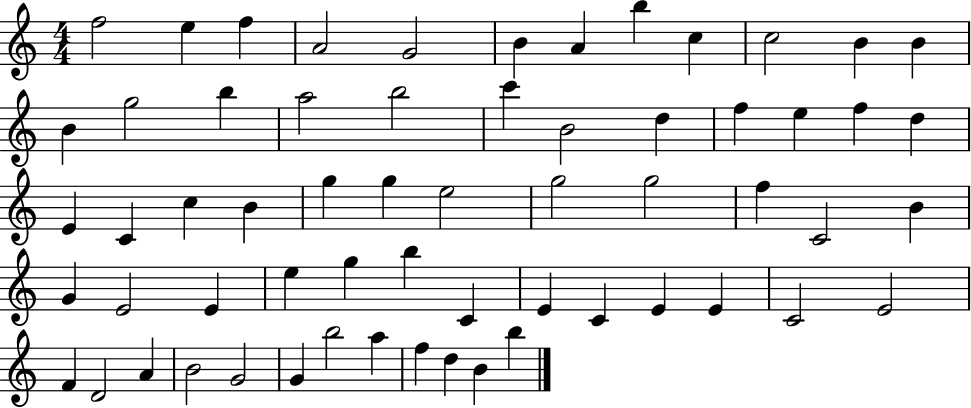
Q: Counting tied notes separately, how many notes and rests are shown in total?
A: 61